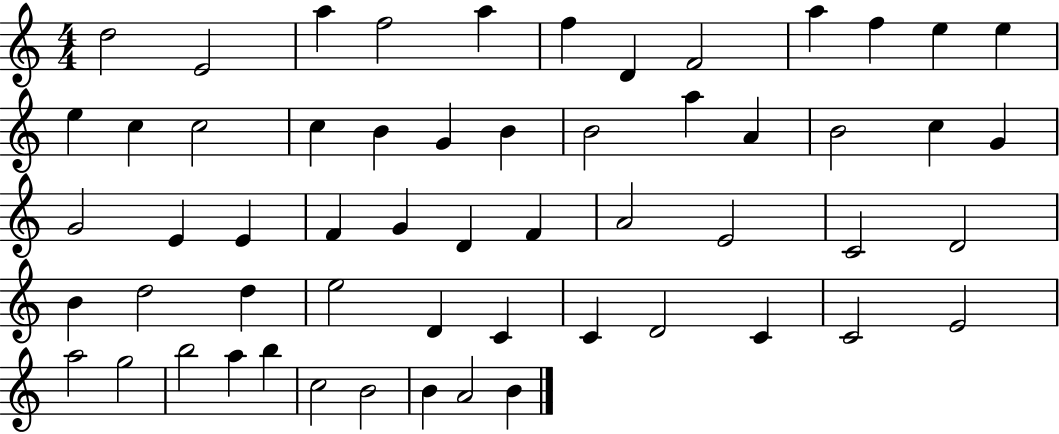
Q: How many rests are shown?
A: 0